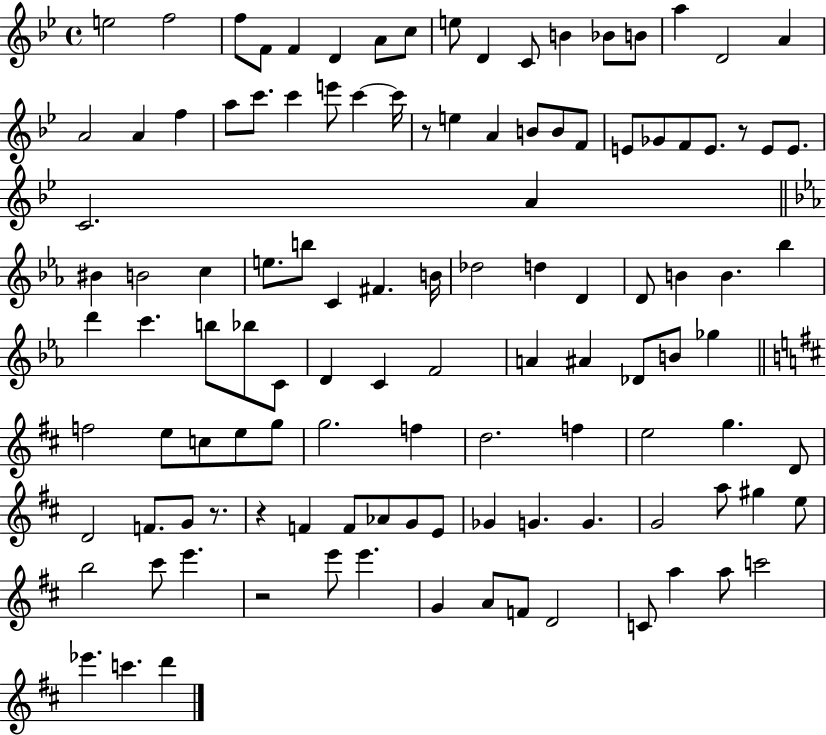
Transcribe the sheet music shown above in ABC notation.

X:1
T:
M:C
L:1/8
K:Bb
=e4 f4 | f F F2 D2 A c | =e D2 C =B2 _B =B | a2 D4 A2 |
A4 A2 f2 | a c'3/2 c'2 =e' c'2- c'/2 | z =e2 A2 =B =B F | =E _G F =E3/2 z =E =E3/2 |
C6 A2 ||
K:Cm
^B2 =B4 c2 | =e3/2 =b C2 ^F3 =B/2 | _d4 =d2 =D2 | D =B2 =B3 _b2 |
d'2 c'3 =b _b C | D2 C2 F4 | =A2 ^A2 _D =B _g2 ||
K:D
=f4 e =c e g | g6 =f2 | d6 =f2 | e4 g3 D |
D4 =F3/2 G z3/2 | z2 =F2 =F _A G E | _G2 =G3 =G3 | G4 a ^g2 e |
b4 c' e'3 | z4 e' e'3 | G2 A =F D4 | =C a2 a =c'4 |
_e'3 =c'3 d'2 |]